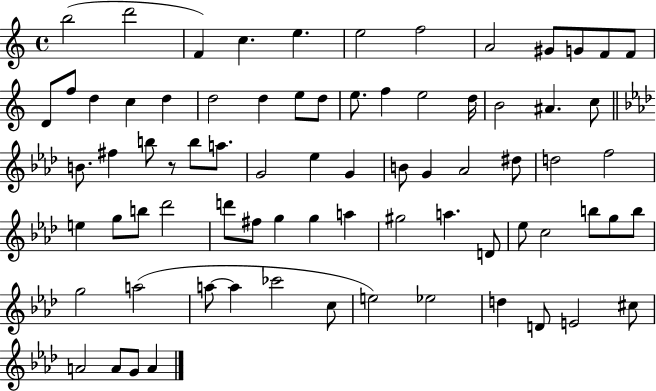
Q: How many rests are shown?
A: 1